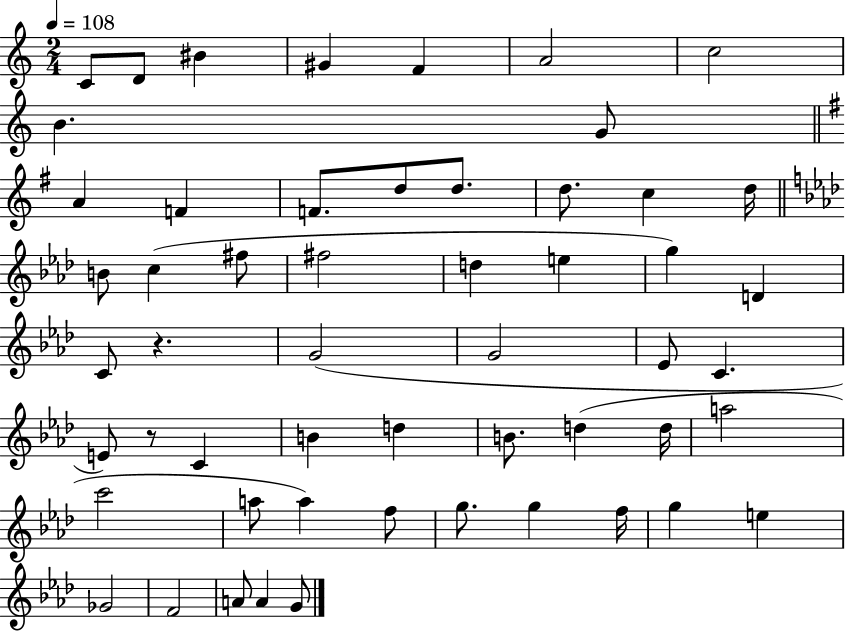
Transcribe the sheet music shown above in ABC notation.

X:1
T:
M:2/4
L:1/8
Q:1/4=108
K:C
C D ^B2 | ^G2 F2 | A4 | c4 |
B3 G ||
K:G
A2 =F2 | =F3/2 d d3/2 | d3/2 c2 d/2 ||
K:Ab
=B (c2 ^f | ^f4 | =d2 =e2 | g2) =D2 |
C z3 | (G4 | G4 | E C3 |
=E) z C2 | =B2 =d2 | =B3/2 (=d2 =d/2 | =a4 |
c'4 | =a =a2) f | g3/2 g2 f/2 | g2 =e2 |
_G4 | F4 | =A =A2 G |]